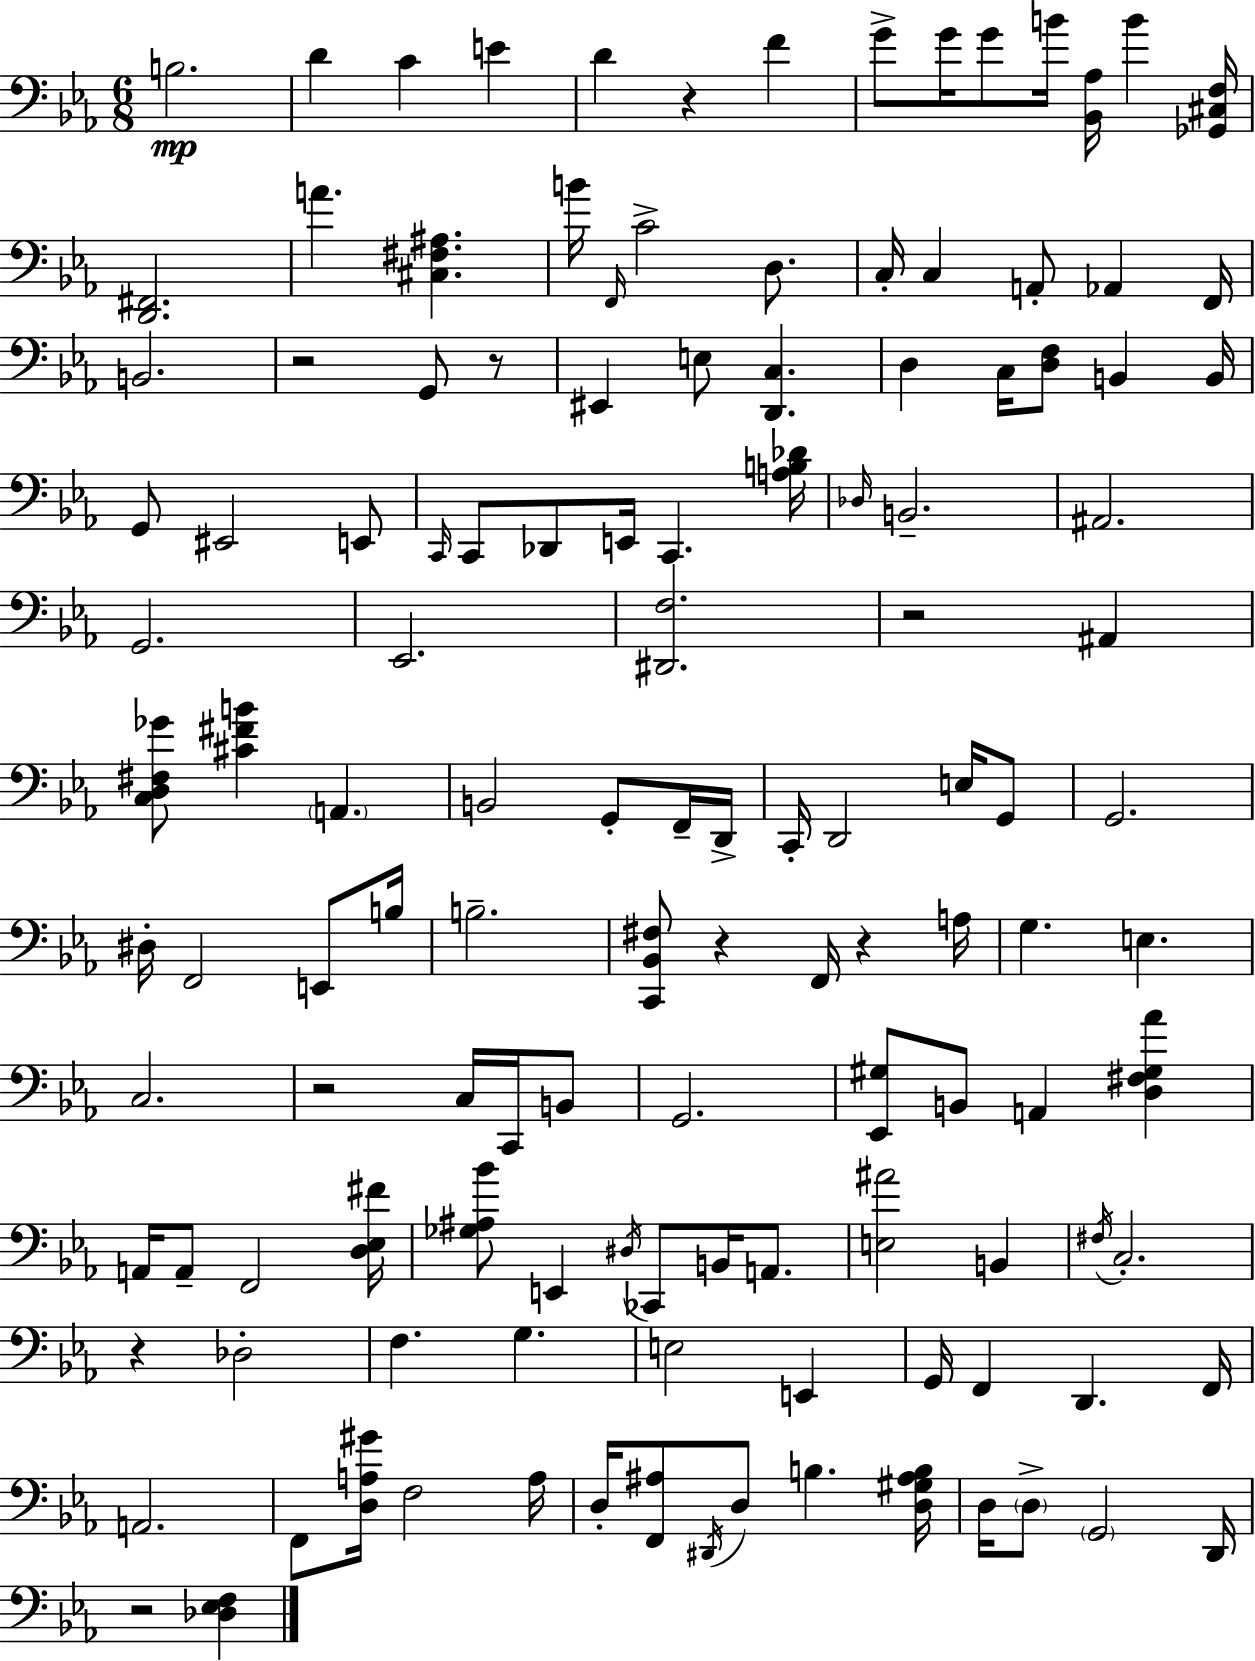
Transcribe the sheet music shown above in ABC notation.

X:1
T:
M:6/8
L:1/8
K:Cm clef=bass
!mp!=B,6 | D2 C2 =E2 | D2 z2 F2 | !accent!G G/2 G =B/2 [_B,,A,]/2 =B2 [_G,,^C,F,]/2 |
[D,,^F,,]6 | =A3 [^C,^F,^A,]3 | =B/2 {F,,/2} !accent!C4 D,3/2 | .C,/2 C,2 .=A,, _A,,2 F,,/2 |
=B,,6 | z4 G,, z | ^E,,2 =E, [D,,C,]3 | D,2 C,/2 [D,F,] =B,,2 =B,,/2 |
G,, ^E,,4 =E,, | {C,,/2} C,, _D,, =E,,/2 C,,3 [=A,=B,_D]/2 | {_D,/2} !tenuto!=B,,6 | ^A,,6 |
G,,6 | E,,6 | [^D,,F,]6 | z4 ^A,,2 |
[C,D,^F,_G] [^C^F=B]2 =A,,3 | =B,,4 .G,, !tenuto!F,,/2 !accent!D,,/2 | .C,,/2 D,,4 =E,/2 G,, | G,,6 |
.^D,/2 F,,4 =E,, =B,/2 | !tenuto!=B,6 | [C,,B,,^F,] z2 =F,,/2 z2 =A,/2 | G,3 =E,3 |
C,6 | z4 C,/2 C,,/2 =B,, | G,,6 | [E,,^G,] =B,, =A,,2 [D,^F,^G,_A]2 |
=A,,/2 !tenuto!=A,, F,,4 [D,E,^F]/2 | [_G,^A,B] =E,,2 {/^D,/2} _C,, =B,,/2 =A,,3/2 | [=E,^A]4 =B,,2 | {/^F,/2} .C,6 |
z2 ._D,4 | F,3 G,3 | =E,4 =E,,2 | G,,/2 F,,2 D,,3 F,,/2 |
=A,,6 | F,, [D,=A,^G]/2 F,4 =A,/2 | .D,/2 [F,,^A,] {/^D,,/2} =D, =B,3 [=D,^G,^A,=B,]/2 | D,/2 !accent!D, G,,4 D,,/2 |
z4 [_D,E,F,]2 |]